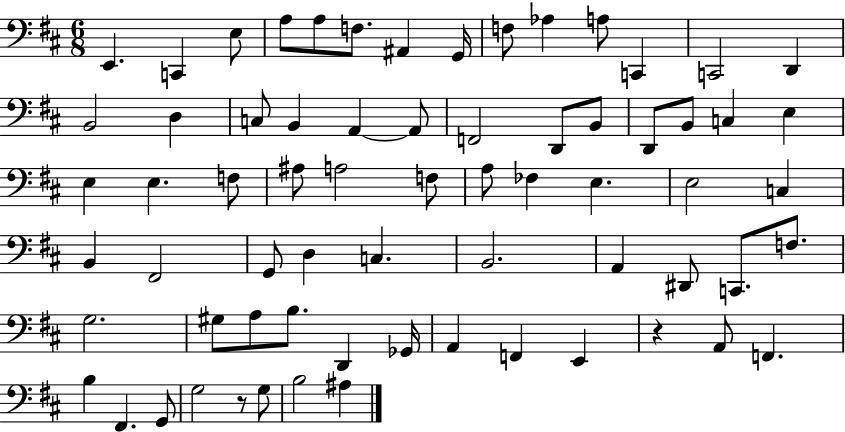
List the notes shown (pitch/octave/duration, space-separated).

E2/q. C2/q E3/e A3/e A3/e F3/e. A#2/q G2/s F3/e Ab3/q A3/e C2/q C2/h D2/q B2/h D3/q C3/e B2/q A2/q A2/e F2/h D2/e B2/e D2/e B2/e C3/q E3/q E3/q E3/q. F3/e A#3/e A3/h F3/e A3/e Fb3/q E3/q. E3/h C3/q B2/q F#2/h G2/e D3/q C3/q. B2/h. A2/q D#2/e C2/e. F3/e. G3/h. G#3/e A3/e B3/e. D2/q Gb2/s A2/q F2/q E2/q R/q A2/e F2/q. B3/q F#2/q. G2/e G3/h R/e G3/e B3/h A#3/q